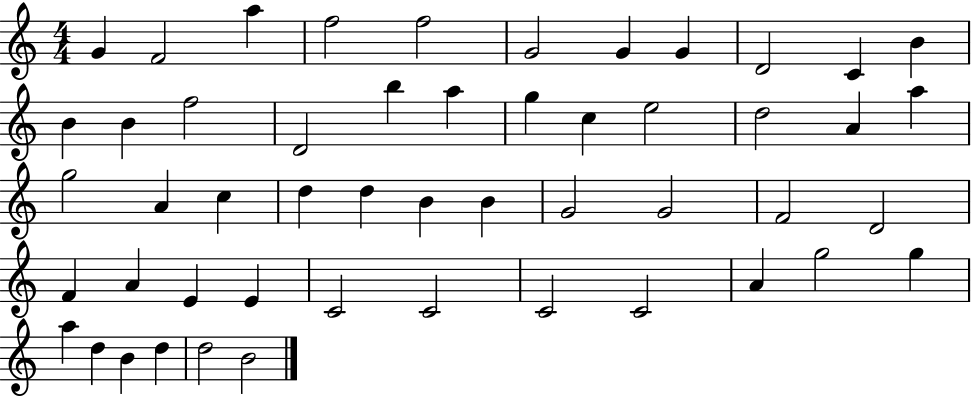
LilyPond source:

{
  \clef treble
  \numericTimeSignature
  \time 4/4
  \key c \major
  g'4 f'2 a''4 | f''2 f''2 | g'2 g'4 g'4 | d'2 c'4 b'4 | \break b'4 b'4 f''2 | d'2 b''4 a''4 | g''4 c''4 e''2 | d''2 a'4 a''4 | \break g''2 a'4 c''4 | d''4 d''4 b'4 b'4 | g'2 g'2 | f'2 d'2 | \break f'4 a'4 e'4 e'4 | c'2 c'2 | c'2 c'2 | a'4 g''2 g''4 | \break a''4 d''4 b'4 d''4 | d''2 b'2 | \bar "|."
}